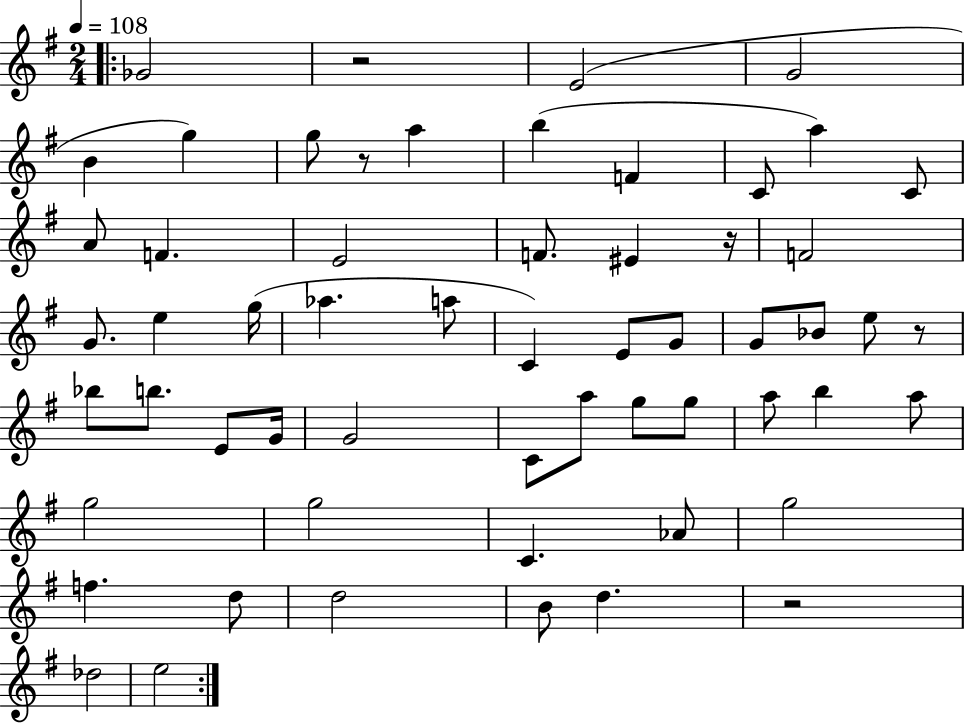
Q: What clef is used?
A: treble